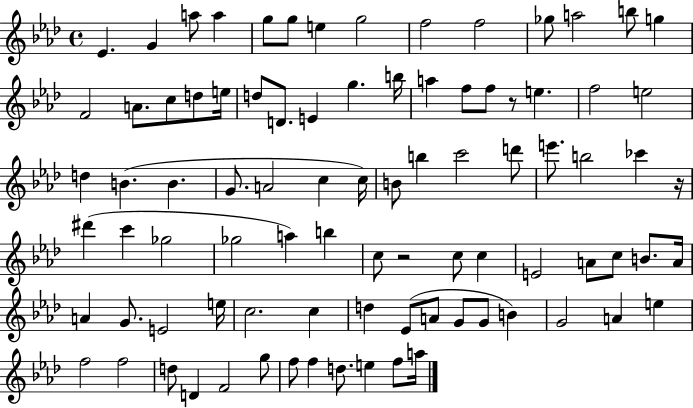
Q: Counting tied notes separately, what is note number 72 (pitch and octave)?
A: A4